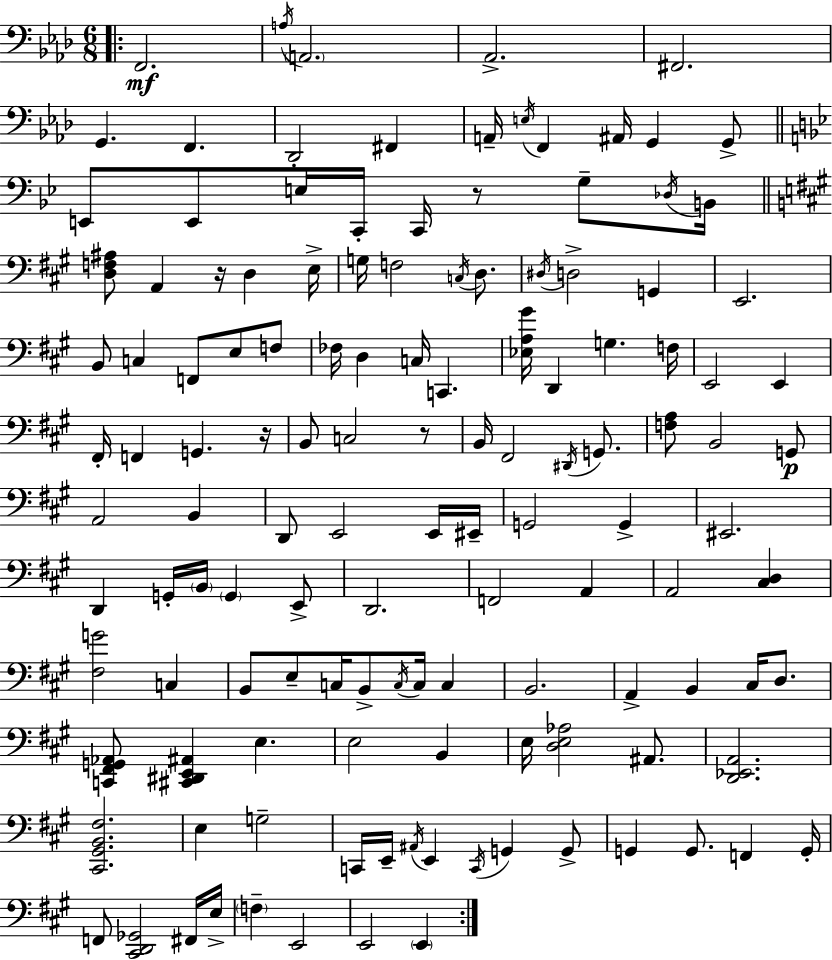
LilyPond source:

{
  \clef bass
  \numericTimeSignature
  \time 6/8
  \key aes \major
  \repeat volta 2 { \bar ".|:" f,2.\mf | \acciaccatura { a16 } \parenthesize a,2. | aes,2.-> | fis,2. | \break g,4. f,4. | des,2-. fis,4 | a,16-- \acciaccatura { e16 } f,4 ais,16 g,4 g,8-> | \bar "||" \break \key g \minor e,8 e,8 e16 c,16-. c,16 r8 g8-- \acciaccatura { des16 } b,16 | \bar "||" \break \key a \major <d f ais>8 a,4 r16 d4 e16-> | g16 f2 \acciaccatura { c16 } d8. | \acciaccatura { dis16 } d2-> g,4 | e,2. | \break b,8 c4 f,8 e8 f8 | fes16 d4 c16 c,4. | <ees a gis'>16 d,4 g4. f16 | e,2 e,4 | \break fis,16-. f,4 g,4. r16 | b,8 c2 r8 | b,16 fis,2 \acciaccatura { dis,16 } g,8. | <f a>8 b,2 g,8\p | \break a,2 b,4 | d,8 e,2 e,16 eis,16-- | g,2 g,4-> | eis,2. | \break d,4 g,16-. \parenthesize b,16 \parenthesize g,4 e,8-> | d,2. | f,2 a,4 | a,2 <cis d>4 | \break <fis g'>2 c4 | b,8 e8-- c16 b,8-> \acciaccatura { c16 } c16 c4 | b,2. | a,4-> b,4 cis16 d8. | \break <c, fis, g, aes,>8 <cis, dis, e, ais,>4 e4. | e2 b,4 | e16 <d e aes>2 ais,8. | <d, ees, a,>2. | \break <cis, gis, b, fis>2. | e4 g2-- | c,16 e,16-- \acciaccatura { ais,16 } e,4 \acciaccatura { c,16 } g,4 g,8-> | g,4 g,8. f,4 g,16-. | \break f,8 <cis, d, ges,>2 fis,16 e16-> | \parenthesize f4-- e,2 | e,2 \parenthesize e,4 | }
}